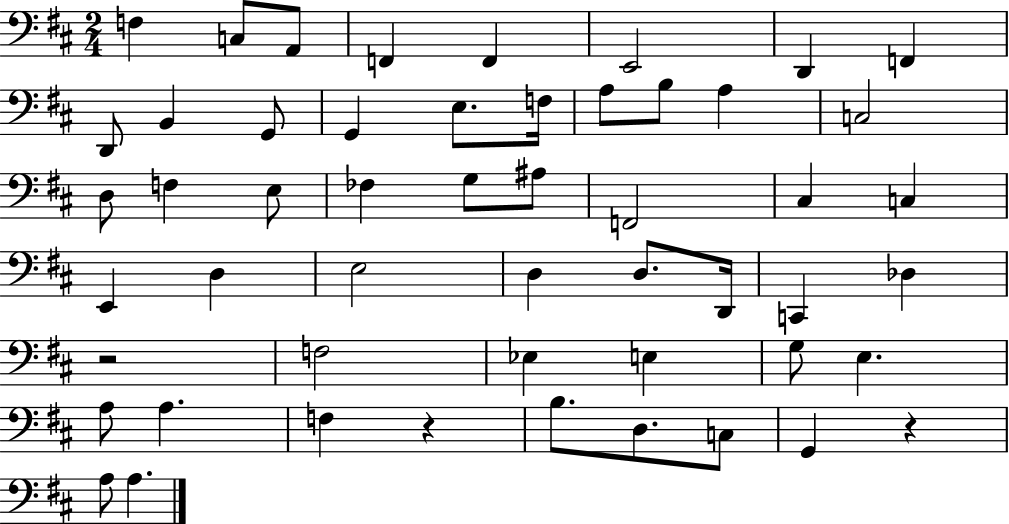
{
  \clef bass
  \numericTimeSignature
  \time 2/4
  \key d \major
  f4 c8 a,8 | f,4 f,4 | e,2 | d,4 f,4 | \break d,8 b,4 g,8 | g,4 e8. f16 | a8 b8 a4 | c2 | \break d8 f4 e8 | fes4 g8 ais8 | f,2 | cis4 c4 | \break e,4 d4 | e2 | d4 d8. d,16 | c,4 des4 | \break r2 | f2 | ees4 e4 | g8 e4. | \break a8 a4. | f4 r4 | b8. d8. c8 | g,4 r4 | \break a8 a4. | \bar "|."
}